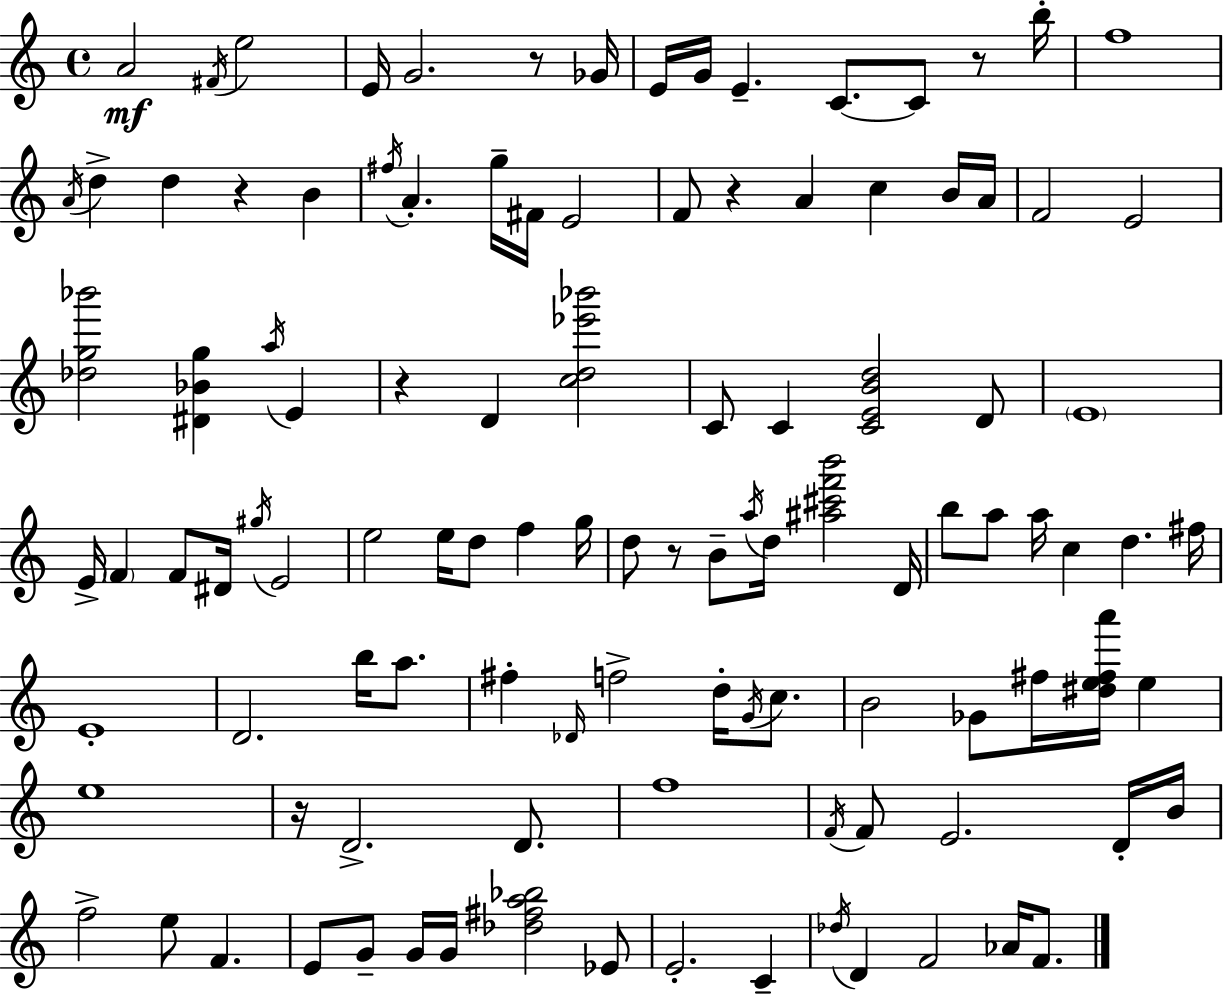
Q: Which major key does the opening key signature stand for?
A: C major